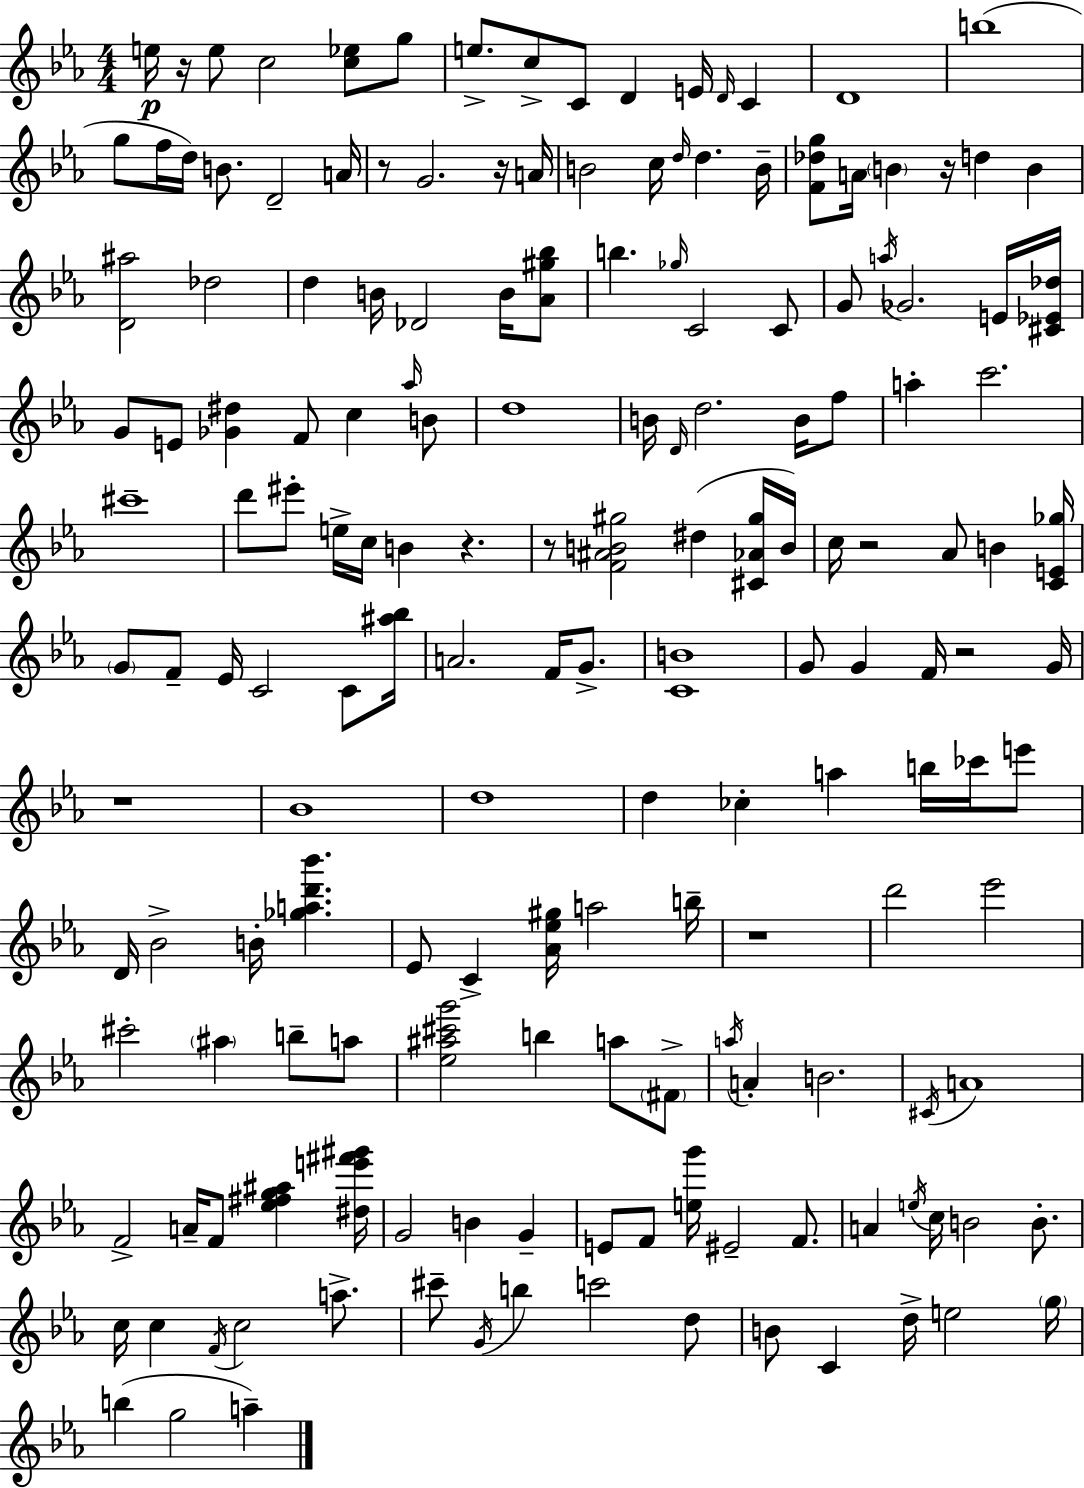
{
  \clef treble
  \numericTimeSignature
  \time 4/4
  \key c \minor
  e''16\p r16 e''8 c''2 <c'' ees''>8 g''8 | e''8.-> c''8-> c'8 d'4 e'16 \grace { d'16 } c'4 | d'1 | b''1( | \break g''8 f''16 d''16) b'8. d'2-- a'16 | r8 g'2. r16 a'16 | b'2 c''16 \grace { d''16 } d''4. b'16-- | <f' des'' g''>8 a'16 \parenthesize b'4 r16 d''4 b'4 | \break <d' ais''>2 des''2 | d''4 b'16 des'2 b'16 <aes' gis'' bes''>8 | b''4. \grace { ges''16 } c'2 c'8 | g'8 \acciaccatura { a''16 } ges'2. e'16 <cis' ees' des''>16 | \break g'8 e'8 <ges' dis''>4 f'8 c''4 \grace { aes''16 } b'8 | d''1 | b'16 \grace { d'16 } d''2. b'16 f''8 | a''4-. c'''2. | \break cis'''1-- | d'''8 eis'''8-. e''16-> c''16 b'4 r4. | r8 <f' ais' b' gis''>2 dis''4( <cis' aes' gis''>16 b'16) | c''16 r2 aes'8 b'4 <c' e' ges''>16 | \break \parenthesize g'8 f'8-- ees'16 c'2 c'8 <ais'' bes''>16 | a'2. f'16 g'8.-> | <c' b'>1 | g'8 g'4 f'16 r2 g'16 | \break r1 | bes'1 | d''1 | d''4 ces''4-. a''4 b''16 ces'''16 e'''8 | \break d'16 bes'2-> b'16-. <ges'' a'' d''' bes'''>4. | ees'8 c'4-> <aes' ees'' gis''>16 a''2 b''16-- | r1 | d'''2 ees'''2 | \break cis'''2-. \parenthesize ais''4 b''8-- a''8 | <ees'' ais'' cis''' g'''>2 b''4 a''8 \parenthesize fis'8-> | \acciaccatura { a''16 } a'4-. b'2. | \acciaccatura { cis'16 } a'1 | \break f'2-> a'16-- f'8 <ees'' fis'' g'' ais''>4 <dis'' e''' fis''' gis'''>16 | g'2 b'4 g'4-- | e'8 f'8 <e'' g'''>16 eis'2-- f'8. | a'4 \acciaccatura { e''16 } c''16 b'2 b'8.-. | \break c''16 c''4 \acciaccatura { f'16 } c''2 a''8.-> | cis'''8-- \acciaccatura { g'16 } b''4 c'''2 d''8 | b'8 c'4 d''16-> e''2 \parenthesize g''16 | b''4( g''2 a''4--) | \break \bar "|."
}